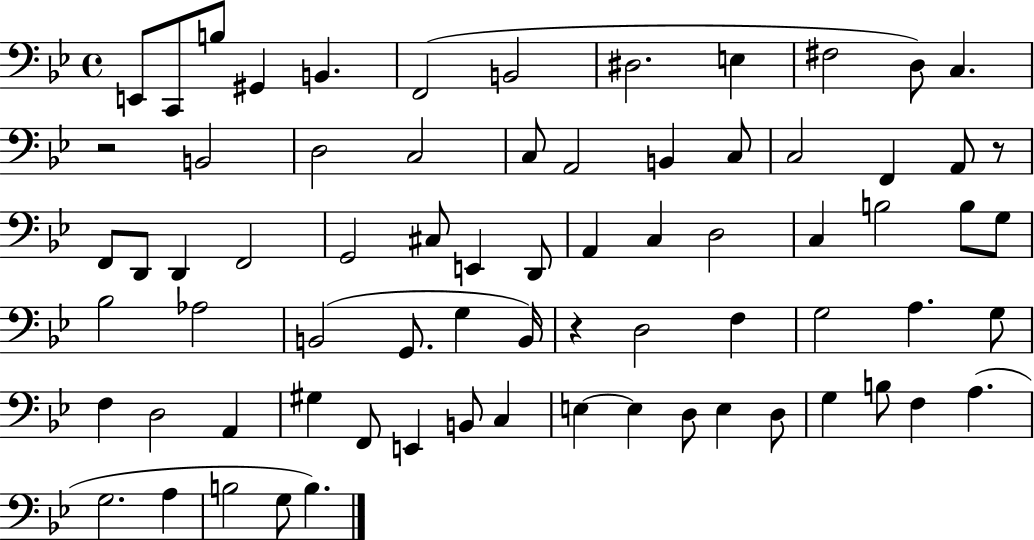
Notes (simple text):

E2/e C2/e B3/e G#2/q B2/q. F2/h B2/h D#3/h. E3/q F#3/h D3/e C3/q. R/h B2/h D3/h C3/h C3/e A2/h B2/q C3/e C3/h F2/q A2/e R/e F2/e D2/e D2/q F2/h G2/h C#3/e E2/q D2/e A2/q C3/q D3/h C3/q B3/h B3/e G3/e Bb3/h Ab3/h B2/h G2/e. G3/q B2/s R/q D3/h F3/q G3/h A3/q. G3/e F3/q D3/h A2/q G#3/q F2/e E2/q B2/e C3/q E3/q E3/q D3/e E3/q D3/e G3/q B3/e F3/q A3/q. G3/h. A3/q B3/h G3/e B3/q.